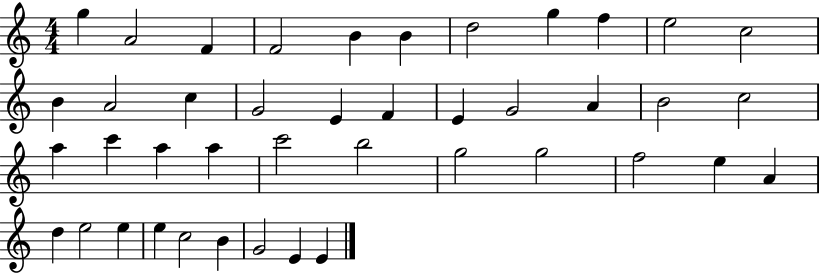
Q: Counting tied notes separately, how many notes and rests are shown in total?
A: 42